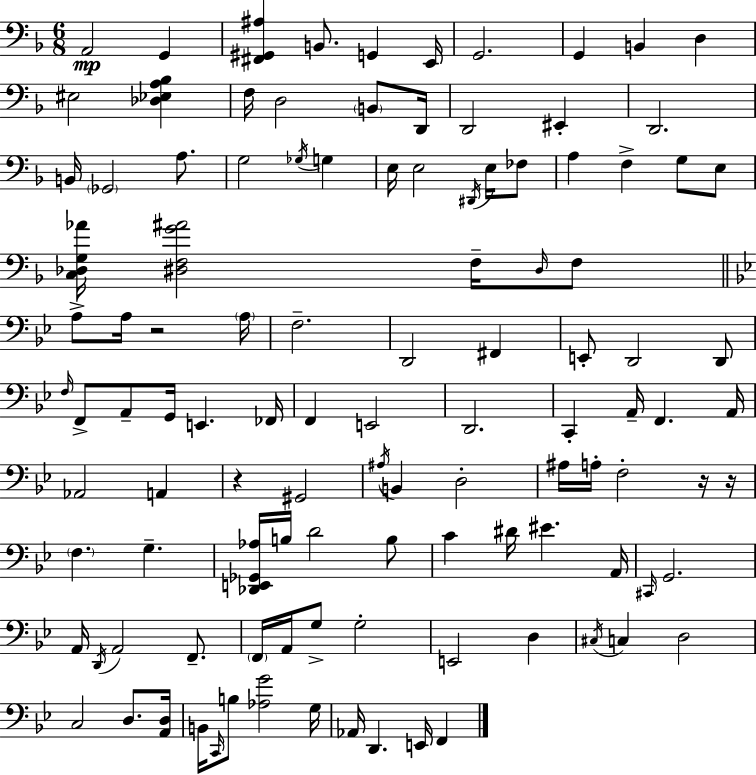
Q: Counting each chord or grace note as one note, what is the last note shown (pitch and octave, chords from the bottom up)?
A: F2